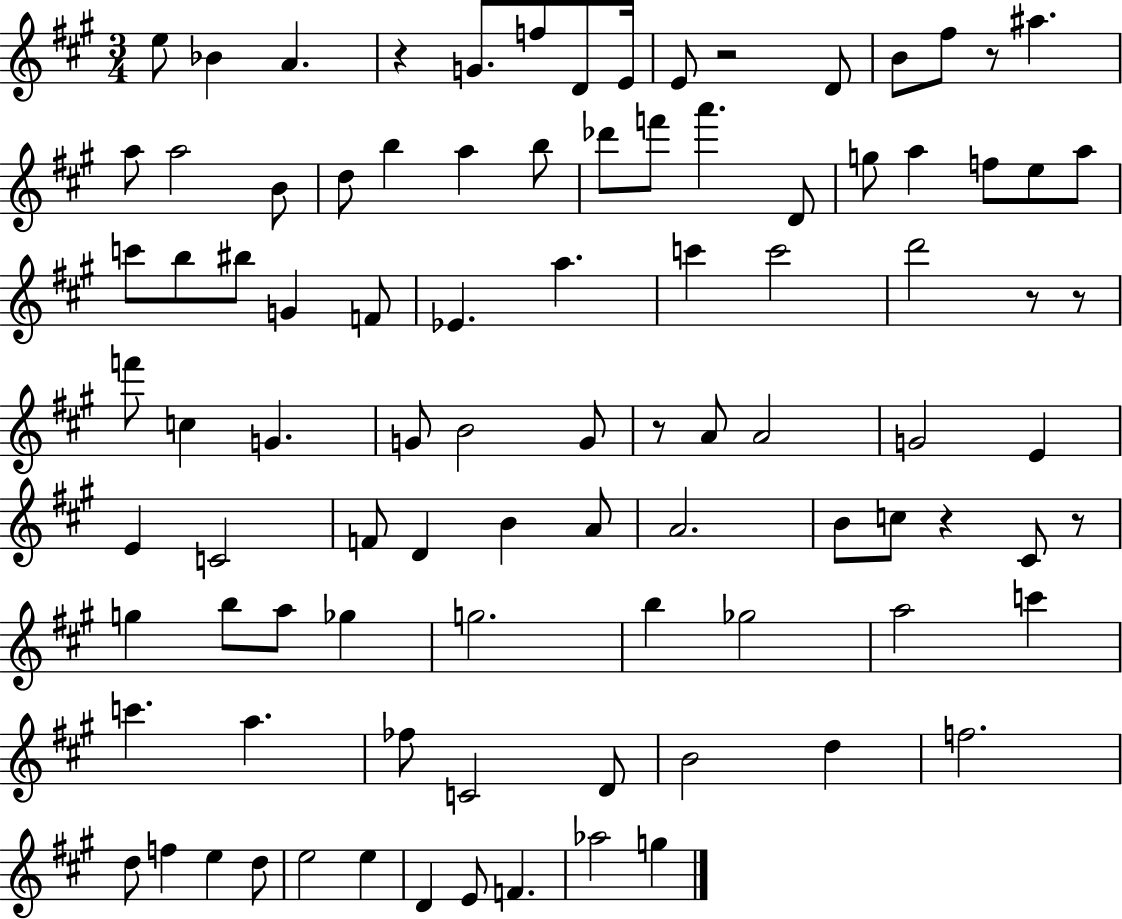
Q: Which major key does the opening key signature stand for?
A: A major